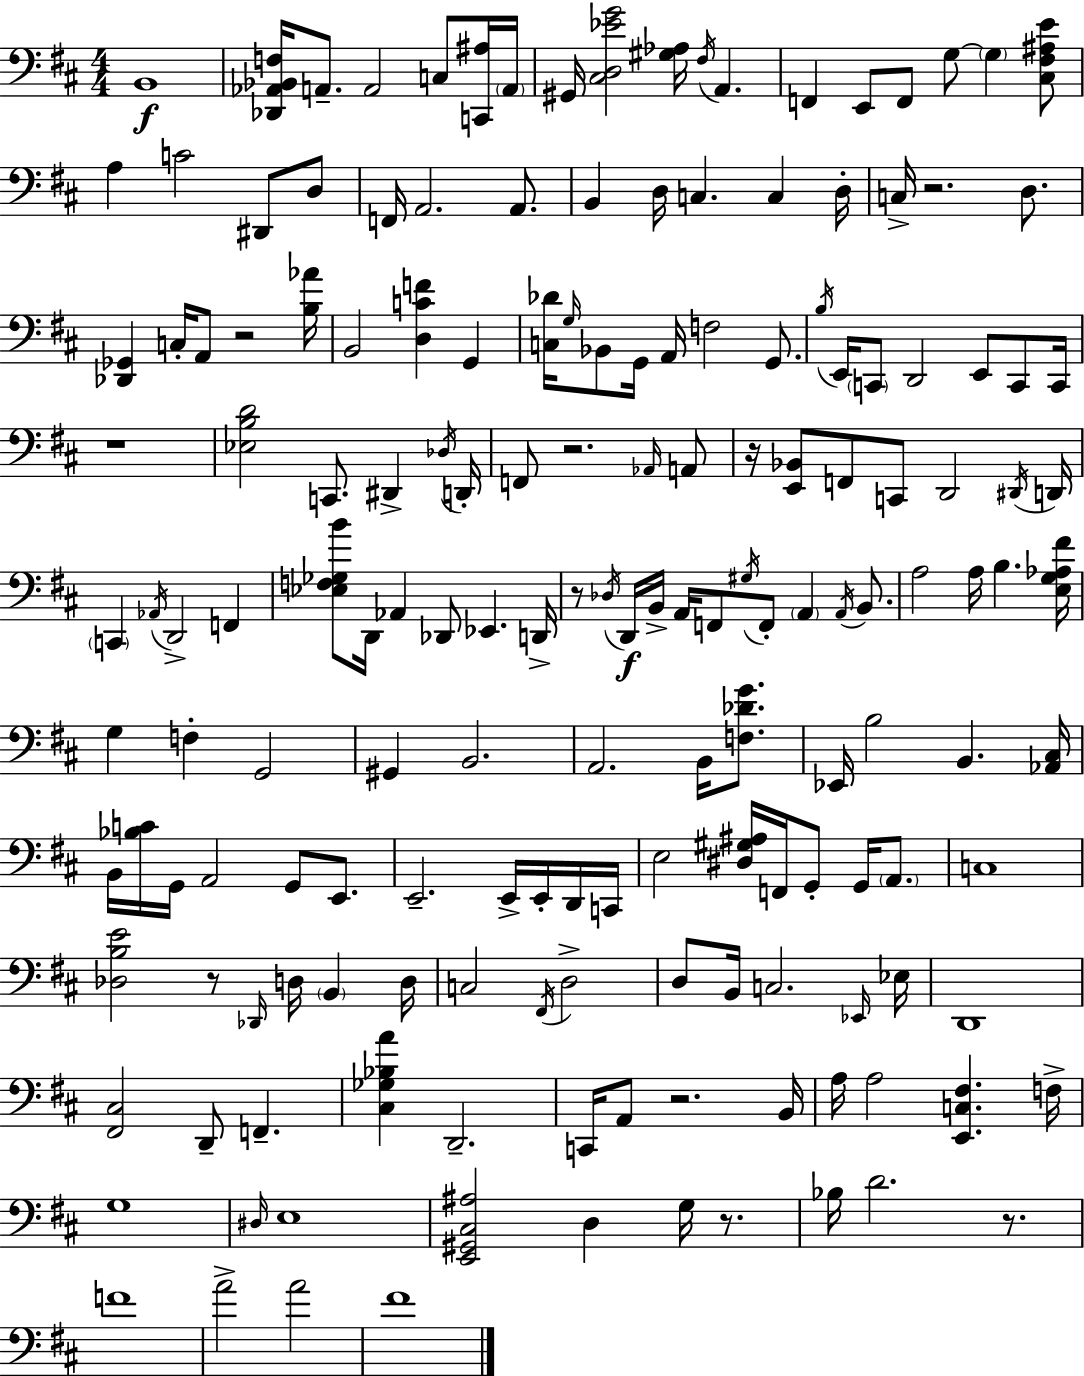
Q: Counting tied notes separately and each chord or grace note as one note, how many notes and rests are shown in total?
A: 169